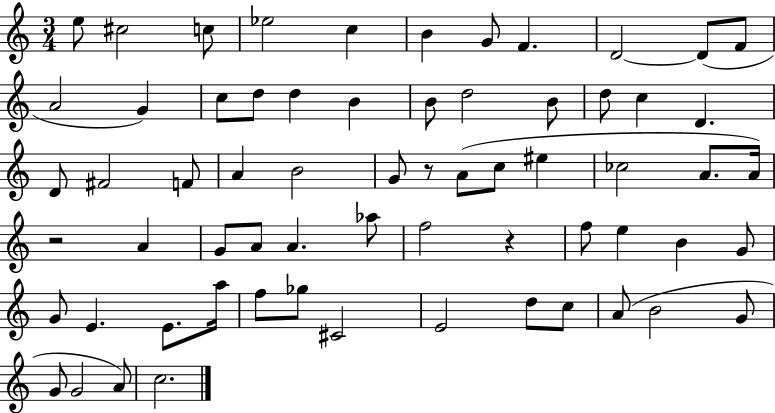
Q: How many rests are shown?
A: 3